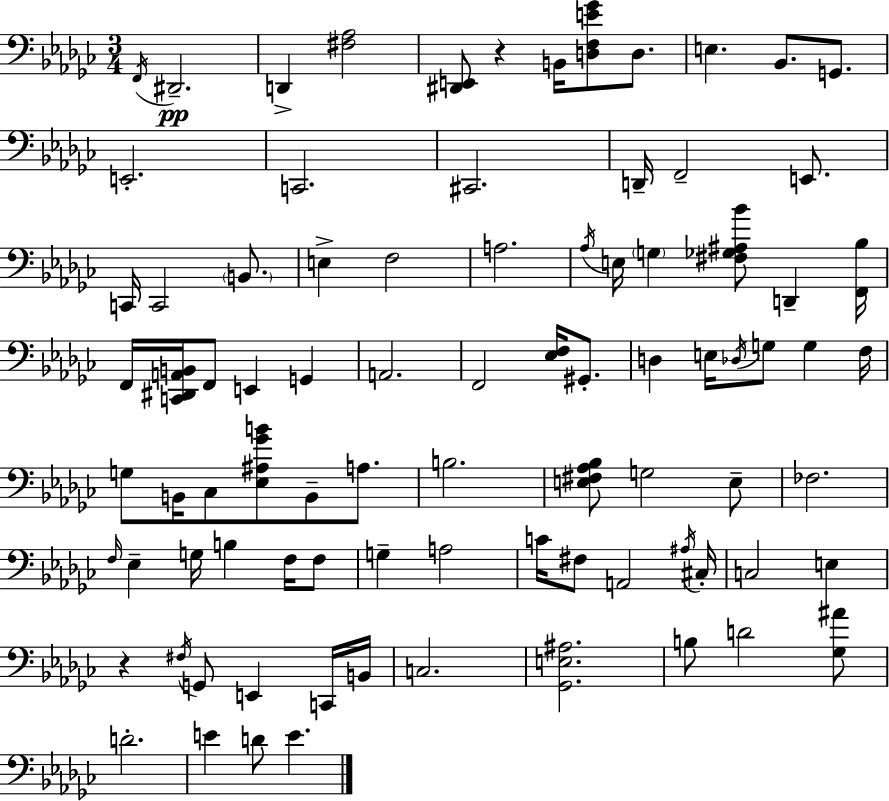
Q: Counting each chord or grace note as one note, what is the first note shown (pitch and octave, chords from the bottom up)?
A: F2